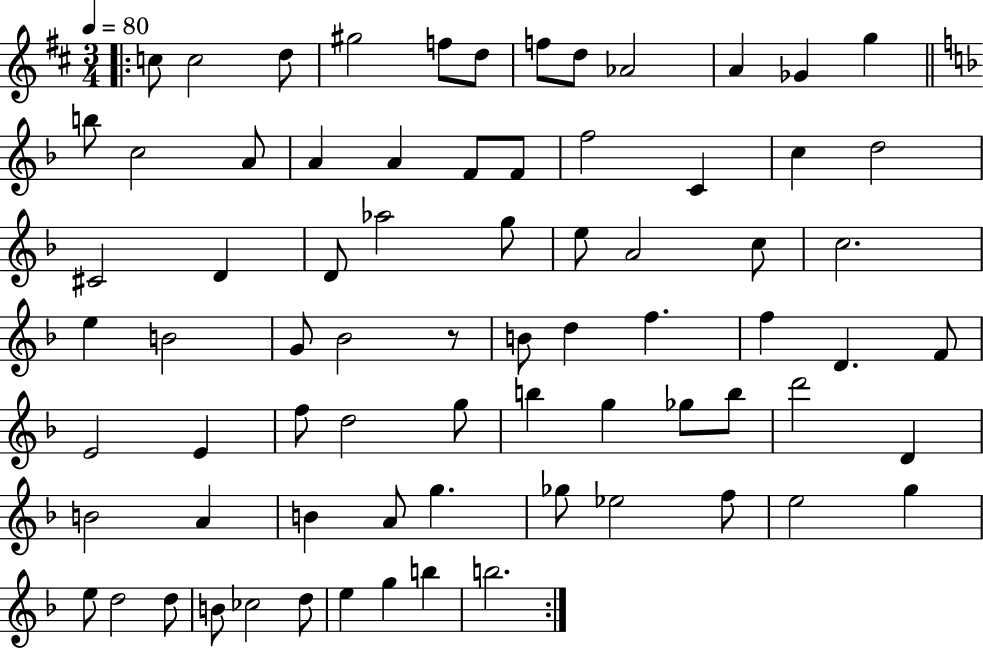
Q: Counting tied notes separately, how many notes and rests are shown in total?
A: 74